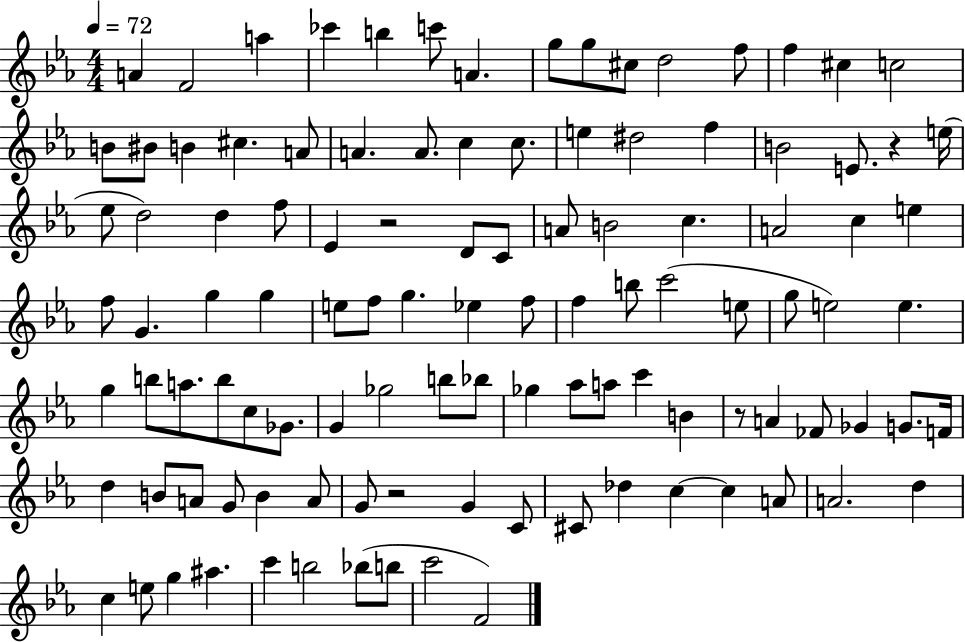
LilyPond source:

{
  \clef treble
  \numericTimeSignature
  \time 4/4
  \key ees \major
  \tempo 4 = 72
  a'4 f'2 a''4 | ces'''4 b''4 c'''8 a'4. | g''8 g''8 cis''8 d''2 f''8 | f''4 cis''4 c''2 | \break b'8 bis'8 b'4 cis''4. a'8 | a'4. a'8. c''4 c''8. | e''4 dis''2 f''4 | b'2 e'8. r4 e''16( | \break ees''8 d''2) d''4 f''8 | ees'4 r2 d'8 c'8 | a'8 b'2 c''4. | a'2 c''4 e''4 | \break f''8 g'4. g''4 g''4 | e''8 f''8 g''4. ees''4 f''8 | f''4 b''8 c'''2( e''8 | g''8 e''2) e''4. | \break g''4 b''8 a''8. b''8 c''8 ges'8. | g'4 ges''2 b''8 bes''8 | ges''4 aes''8 a''8 c'''4 b'4 | r8 a'4 fes'8 ges'4 g'8. f'16 | \break d''4 b'8 a'8 g'8 b'4 a'8 | g'8 r2 g'4 c'8 | cis'8 des''4 c''4~ c''4 a'8 | a'2. d''4 | \break c''4 e''8 g''4 ais''4. | c'''4 b''2 bes''8( b''8 | c'''2 f'2) | \bar "|."
}